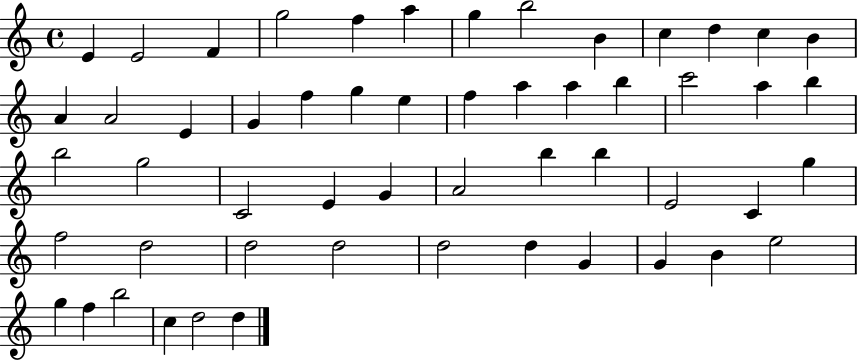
{
  \clef treble
  \time 4/4
  \defaultTimeSignature
  \key c \major
  e'4 e'2 f'4 | g''2 f''4 a''4 | g''4 b''2 b'4 | c''4 d''4 c''4 b'4 | \break a'4 a'2 e'4 | g'4 f''4 g''4 e''4 | f''4 a''4 a''4 b''4 | c'''2 a''4 b''4 | \break b''2 g''2 | c'2 e'4 g'4 | a'2 b''4 b''4 | e'2 c'4 g''4 | \break f''2 d''2 | d''2 d''2 | d''2 d''4 g'4 | g'4 b'4 e''2 | \break g''4 f''4 b''2 | c''4 d''2 d''4 | \bar "|."
}